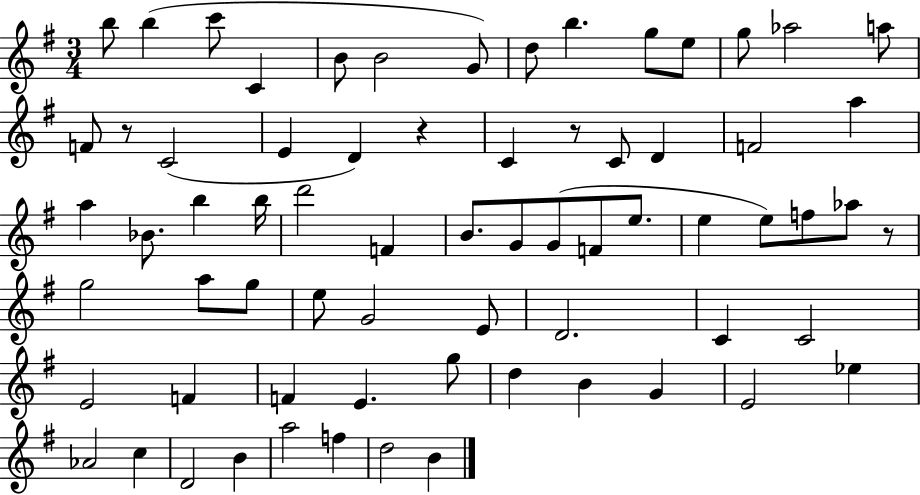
X:1
T:
M:3/4
L:1/8
K:G
b (b2 c' C2 | B B4 G) | d b3 g e | g _a4 =a |
=F z (C4 | E2 D2) z2 | C2 z C D2 | =F4 a2 |
a2 _B3/2 =b2 =b/2 | d'4 =F2 | B3/2 G (G =F e3/2 | e2 e) =f _a z |
g4 a g | e G4 E | D6 | C2 C4 |
E4 =F2 | =F2 E3 g | d2 B2 G2 | E4 _e2 |
_A4 c2 | D4 B2 | a4 =f2 | d4 B2 |]